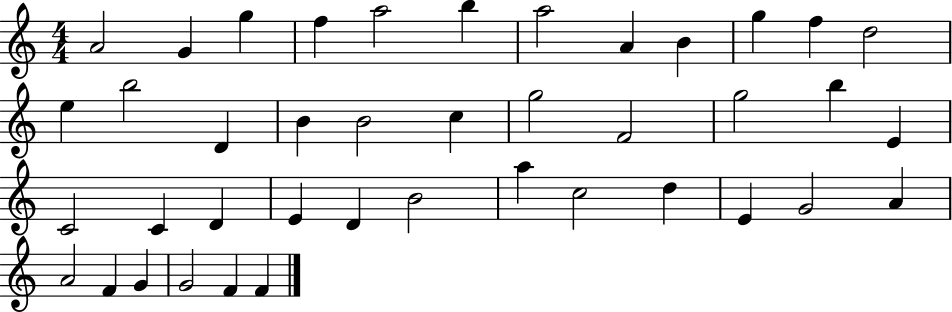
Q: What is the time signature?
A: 4/4